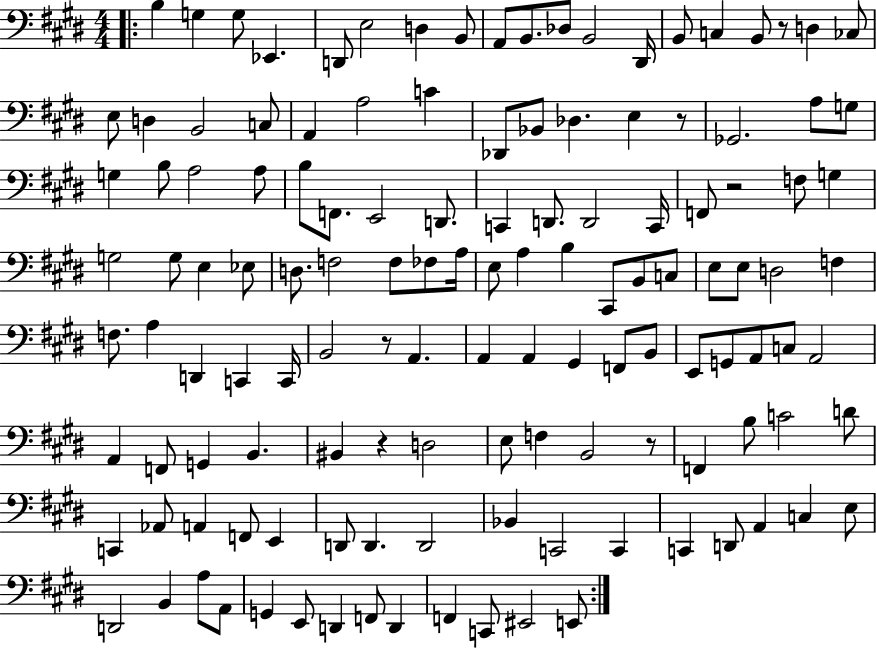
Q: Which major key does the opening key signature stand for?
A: E major